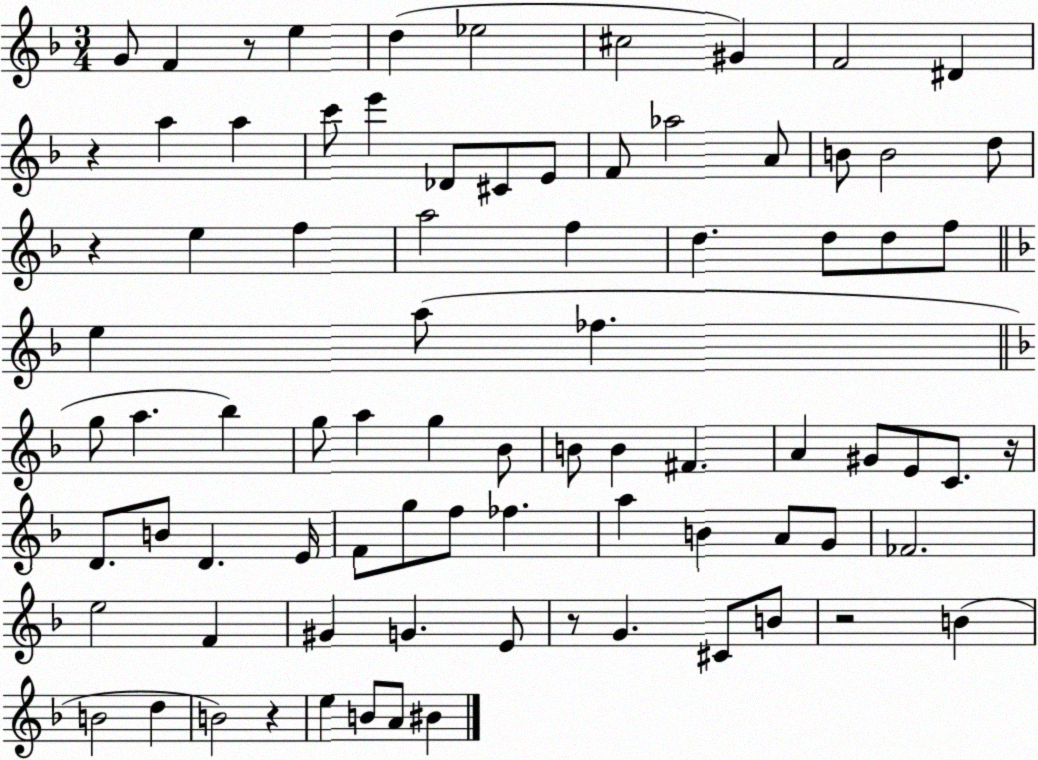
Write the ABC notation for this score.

X:1
T:
M:3/4
L:1/8
K:F
G F2 z e2 | (d2 _e4 | ^c4 ^G2) | F4 ^D2 |
z2 a2 a2 | c' e'2 _D ^C E | F _a4 =A | =B =B4 d |
z2 e2 f2 | a4 f2 | d3 d d f ||
K:F
e2 (a _f3 ||
K:F
g a3 b2) | g a2 g2 B | =B =B2 ^F3 | A2 ^G E C3/2 z/2 |
D3/2 =B D3 E/2 | F g f _f3 | a2 =B2 A G | _F6 |
e4 F2 | ^G2 =G3 E | z G3 ^C =B | z4 (=B2 |
=B4 d2 | =B4) z2 | e2 =B A ^B2 |]